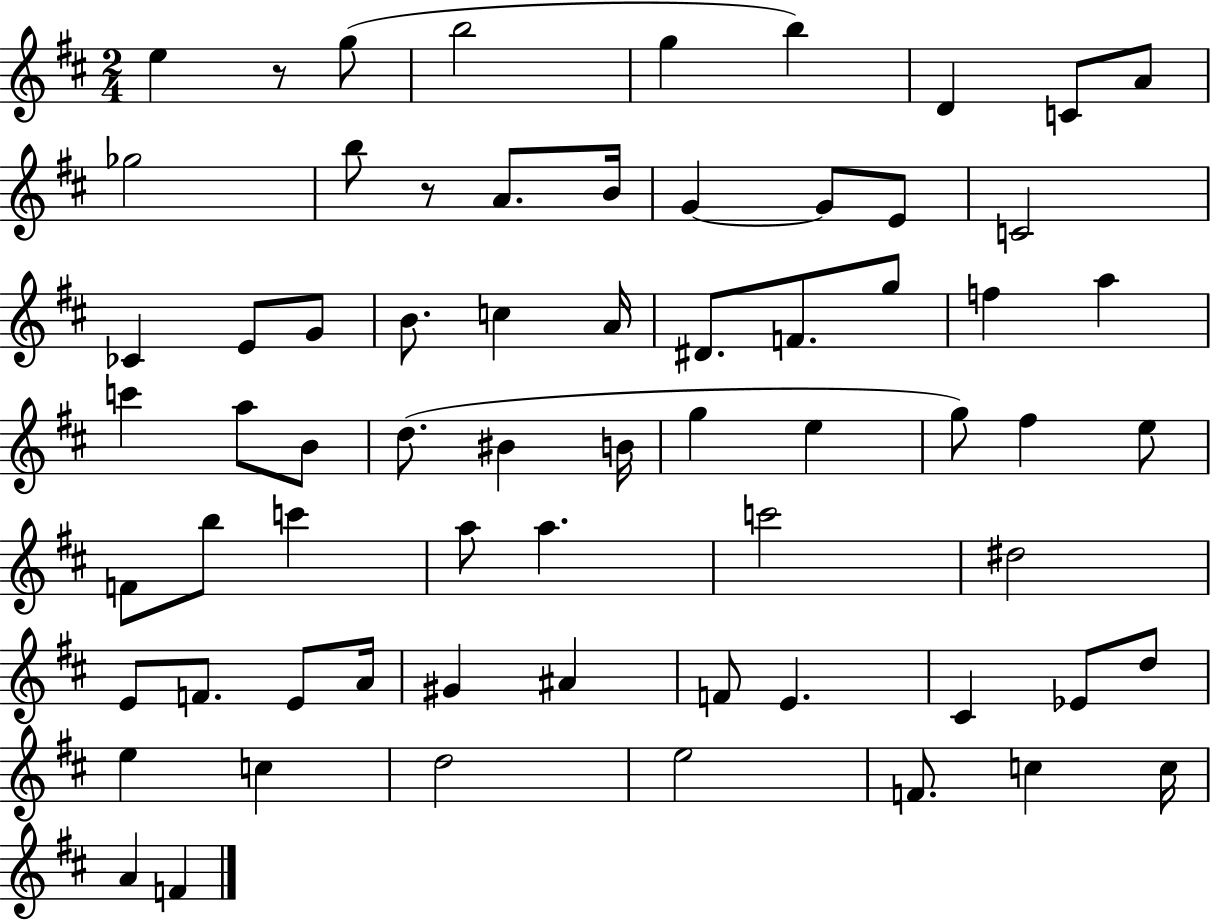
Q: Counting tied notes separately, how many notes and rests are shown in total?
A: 67